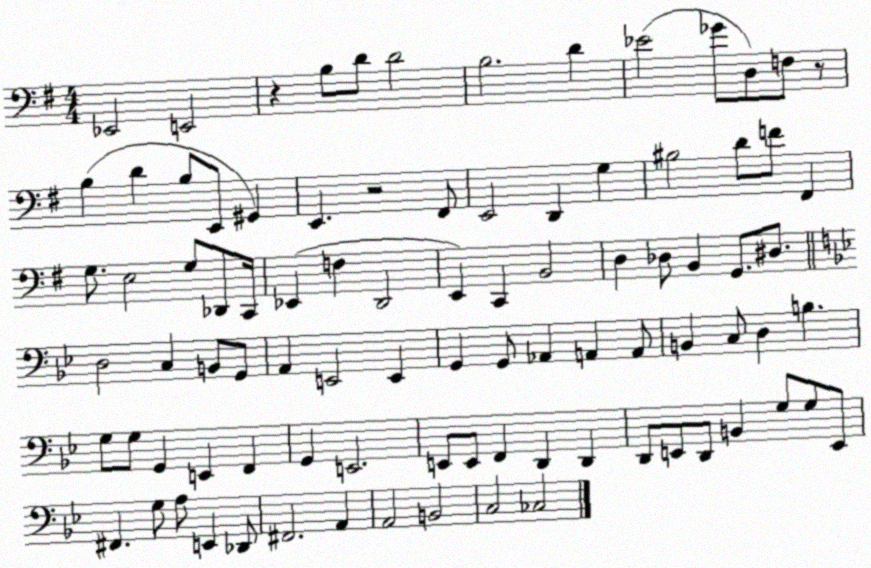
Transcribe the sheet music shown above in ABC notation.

X:1
T:
M:4/4
L:1/8
K:G clef=bass
_E,,4 =E,,4 | z2 B, D D4 | B,6 D2 | (_E4 _G D,) =F, z |
(B,2 D2 B, E,, ^G,,2) | E,,3 z4 F,, | E,,4 D,,2 G,2 | ^B,4 D =F ^F,,2 |
G,3/2 E,4 G, _D,, C,,/2 | (_E,,2 =F,2 D,,4 | E,,2) C,,2 B,,4 | D,2 _D, B,,2 G,,3/2 ^D,3/2 ||
K:Gm clef=bass
D,4 C,2 =B,, G,, | A,,2 =E,,4 =E,,2 | G,,2 G,, _A,,2 =A,,2 =A,, | =B,,2 C, D,2 =B,3 |
G, G, G,,2 =E,,2 F,,2 | G,,2 =E,,6 | =E,, =E,, F,,2 D,,2 D,,2 | D,, =E,, D,, =B,,2 G, G, =E,, |
^F,,3 G, A, =E,,2 _D,, | ^F,,6 A,,2 | A,,4 =B,,4 | C,4 _C,4 |]